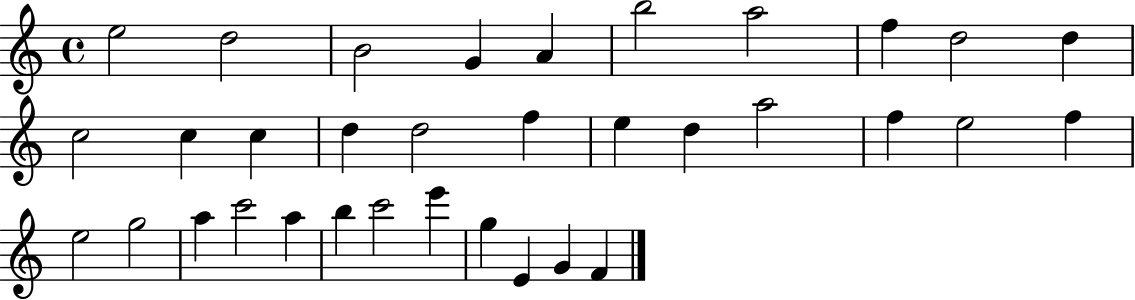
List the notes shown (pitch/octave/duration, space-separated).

E5/h D5/h B4/h G4/q A4/q B5/h A5/h F5/q D5/h D5/q C5/h C5/q C5/q D5/q D5/h F5/q E5/q D5/q A5/h F5/q E5/h F5/q E5/h G5/h A5/q C6/h A5/q B5/q C6/h E6/q G5/q E4/q G4/q F4/q